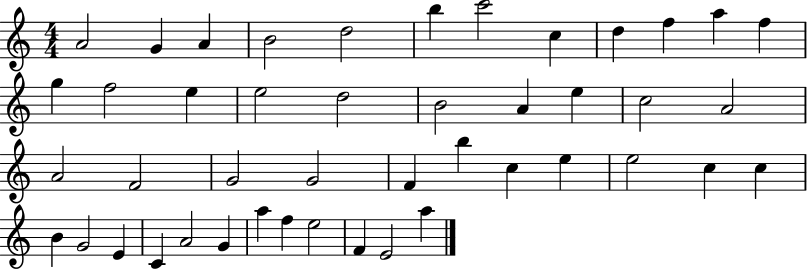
{
  \clef treble
  \numericTimeSignature
  \time 4/4
  \key c \major
  a'2 g'4 a'4 | b'2 d''2 | b''4 c'''2 c''4 | d''4 f''4 a''4 f''4 | \break g''4 f''2 e''4 | e''2 d''2 | b'2 a'4 e''4 | c''2 a'2 | \break a'2 f'2 | g'2 g'2 | f'4 b''4 c''4 e''4 | e''2 c''4 c''4 | \break b'4 g'2 e'4 | c'4 a'2 g'4 | a''4 f''4 e''2 | f'4 e'2 a''4 | \break \bar "|."
}